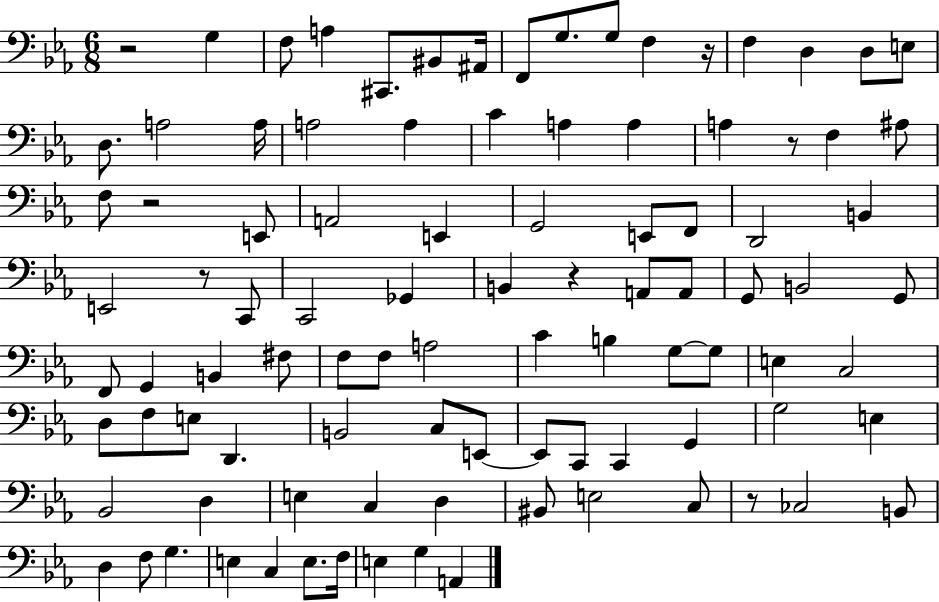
{
  \clef bass
  \numericTimeSignature
  \time 6/8
  \key ees \major
  r2 g4 | f8 a4 cis,8. bis,8 ais,16 | f,8 g8. g8 f4 r16 | f4 d4 d8 e8 | \break d8. a2 a16 | a2 a4 | c'4 a4 a4 | a4 r8 f4 ais8 | \break f8 r2 e,8 | a,2 e,4 | g,2 e,8 f,8 | d,2 b,4 | \break e,2 r8 c,8 | c,2 ges,4 | b,4 r4 a,8 a,8 | g,8 b,2 g,8 | \break f,8 g,4 b,4 fis8 | f8 f8 a2 | c'4 b4 g8~ g8 | e4 c2 | \break d8 f8 e8 d,4. | b,2 c8 e,8~ | e,8 c,8 c,4 g,4 | g2 e4 | \break bes,2 d4 | e4 c4 d4 | bis,8 e2 c8 | r8 ces2 b,8 | \break d4 f8 g4. | e4 c4 e8. f16 | e4 g4 a,4 | \bar "|."
}